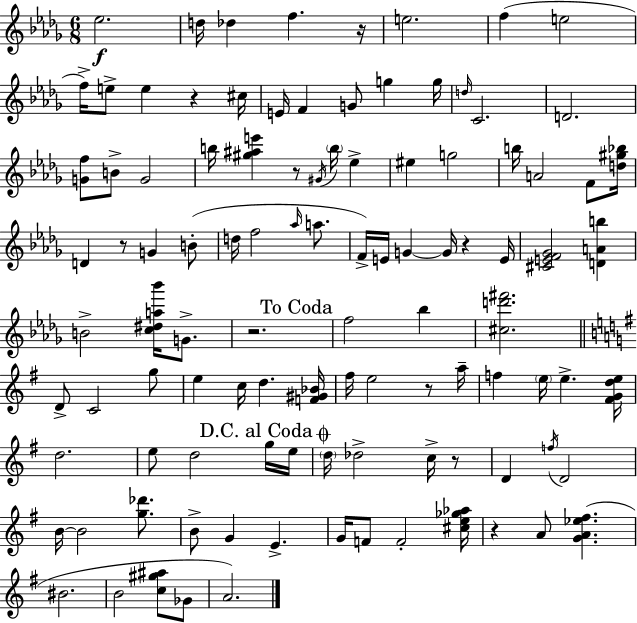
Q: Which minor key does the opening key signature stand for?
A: Bb minor